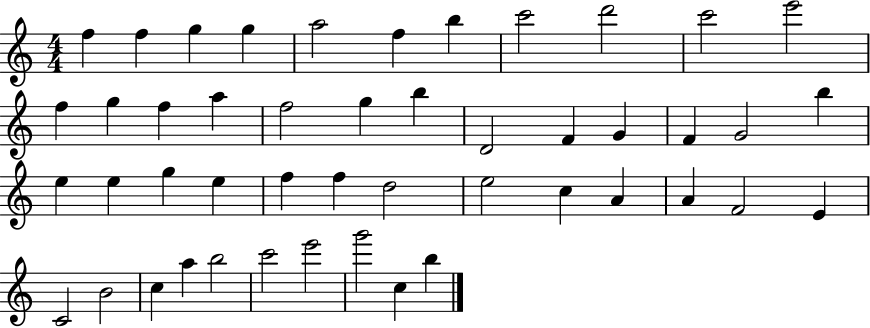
X:1
T:
M:4/4
L:1/8
K:C
f2 f2 g2 g2 | a4 f2 b2 | c'4 d'4 | c'4 e'4 |
f2 g2 f2 a2 | f4 g2 b2 | D4 F2 G2 | F2 G4 b2 |
e2 e2 g2 e2 | f2 f2 d4 | e4 c2 A2 | A2 F4 E2 |
C4 B4 | c2 a2 b4 | c'4 e'4 | g'4 c2 b2 |]